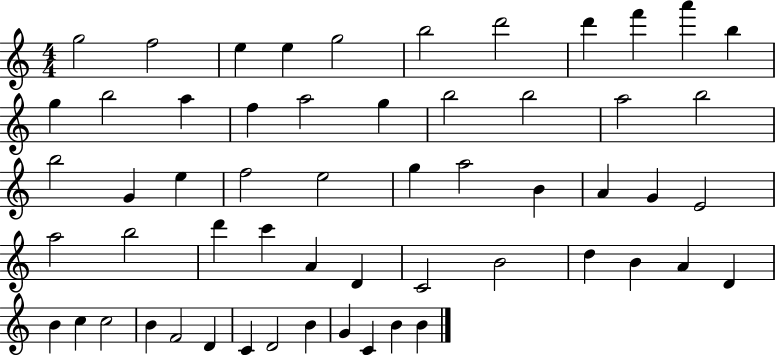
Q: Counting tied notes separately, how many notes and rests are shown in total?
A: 57